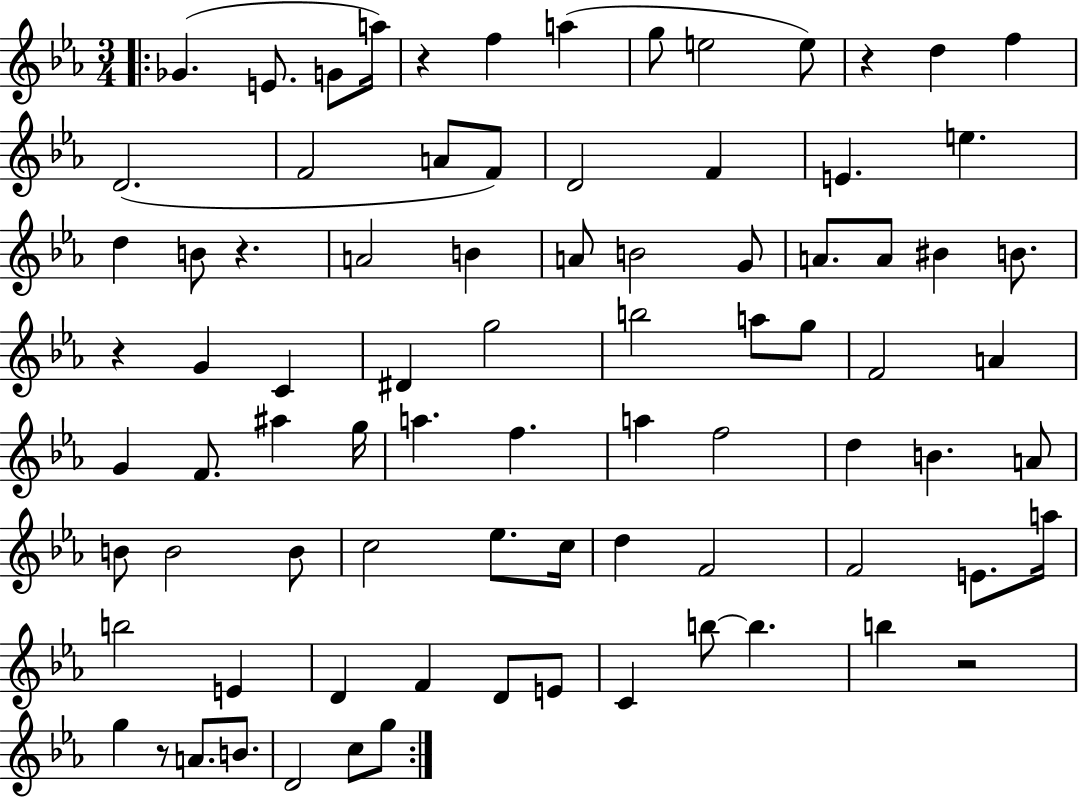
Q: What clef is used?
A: treble